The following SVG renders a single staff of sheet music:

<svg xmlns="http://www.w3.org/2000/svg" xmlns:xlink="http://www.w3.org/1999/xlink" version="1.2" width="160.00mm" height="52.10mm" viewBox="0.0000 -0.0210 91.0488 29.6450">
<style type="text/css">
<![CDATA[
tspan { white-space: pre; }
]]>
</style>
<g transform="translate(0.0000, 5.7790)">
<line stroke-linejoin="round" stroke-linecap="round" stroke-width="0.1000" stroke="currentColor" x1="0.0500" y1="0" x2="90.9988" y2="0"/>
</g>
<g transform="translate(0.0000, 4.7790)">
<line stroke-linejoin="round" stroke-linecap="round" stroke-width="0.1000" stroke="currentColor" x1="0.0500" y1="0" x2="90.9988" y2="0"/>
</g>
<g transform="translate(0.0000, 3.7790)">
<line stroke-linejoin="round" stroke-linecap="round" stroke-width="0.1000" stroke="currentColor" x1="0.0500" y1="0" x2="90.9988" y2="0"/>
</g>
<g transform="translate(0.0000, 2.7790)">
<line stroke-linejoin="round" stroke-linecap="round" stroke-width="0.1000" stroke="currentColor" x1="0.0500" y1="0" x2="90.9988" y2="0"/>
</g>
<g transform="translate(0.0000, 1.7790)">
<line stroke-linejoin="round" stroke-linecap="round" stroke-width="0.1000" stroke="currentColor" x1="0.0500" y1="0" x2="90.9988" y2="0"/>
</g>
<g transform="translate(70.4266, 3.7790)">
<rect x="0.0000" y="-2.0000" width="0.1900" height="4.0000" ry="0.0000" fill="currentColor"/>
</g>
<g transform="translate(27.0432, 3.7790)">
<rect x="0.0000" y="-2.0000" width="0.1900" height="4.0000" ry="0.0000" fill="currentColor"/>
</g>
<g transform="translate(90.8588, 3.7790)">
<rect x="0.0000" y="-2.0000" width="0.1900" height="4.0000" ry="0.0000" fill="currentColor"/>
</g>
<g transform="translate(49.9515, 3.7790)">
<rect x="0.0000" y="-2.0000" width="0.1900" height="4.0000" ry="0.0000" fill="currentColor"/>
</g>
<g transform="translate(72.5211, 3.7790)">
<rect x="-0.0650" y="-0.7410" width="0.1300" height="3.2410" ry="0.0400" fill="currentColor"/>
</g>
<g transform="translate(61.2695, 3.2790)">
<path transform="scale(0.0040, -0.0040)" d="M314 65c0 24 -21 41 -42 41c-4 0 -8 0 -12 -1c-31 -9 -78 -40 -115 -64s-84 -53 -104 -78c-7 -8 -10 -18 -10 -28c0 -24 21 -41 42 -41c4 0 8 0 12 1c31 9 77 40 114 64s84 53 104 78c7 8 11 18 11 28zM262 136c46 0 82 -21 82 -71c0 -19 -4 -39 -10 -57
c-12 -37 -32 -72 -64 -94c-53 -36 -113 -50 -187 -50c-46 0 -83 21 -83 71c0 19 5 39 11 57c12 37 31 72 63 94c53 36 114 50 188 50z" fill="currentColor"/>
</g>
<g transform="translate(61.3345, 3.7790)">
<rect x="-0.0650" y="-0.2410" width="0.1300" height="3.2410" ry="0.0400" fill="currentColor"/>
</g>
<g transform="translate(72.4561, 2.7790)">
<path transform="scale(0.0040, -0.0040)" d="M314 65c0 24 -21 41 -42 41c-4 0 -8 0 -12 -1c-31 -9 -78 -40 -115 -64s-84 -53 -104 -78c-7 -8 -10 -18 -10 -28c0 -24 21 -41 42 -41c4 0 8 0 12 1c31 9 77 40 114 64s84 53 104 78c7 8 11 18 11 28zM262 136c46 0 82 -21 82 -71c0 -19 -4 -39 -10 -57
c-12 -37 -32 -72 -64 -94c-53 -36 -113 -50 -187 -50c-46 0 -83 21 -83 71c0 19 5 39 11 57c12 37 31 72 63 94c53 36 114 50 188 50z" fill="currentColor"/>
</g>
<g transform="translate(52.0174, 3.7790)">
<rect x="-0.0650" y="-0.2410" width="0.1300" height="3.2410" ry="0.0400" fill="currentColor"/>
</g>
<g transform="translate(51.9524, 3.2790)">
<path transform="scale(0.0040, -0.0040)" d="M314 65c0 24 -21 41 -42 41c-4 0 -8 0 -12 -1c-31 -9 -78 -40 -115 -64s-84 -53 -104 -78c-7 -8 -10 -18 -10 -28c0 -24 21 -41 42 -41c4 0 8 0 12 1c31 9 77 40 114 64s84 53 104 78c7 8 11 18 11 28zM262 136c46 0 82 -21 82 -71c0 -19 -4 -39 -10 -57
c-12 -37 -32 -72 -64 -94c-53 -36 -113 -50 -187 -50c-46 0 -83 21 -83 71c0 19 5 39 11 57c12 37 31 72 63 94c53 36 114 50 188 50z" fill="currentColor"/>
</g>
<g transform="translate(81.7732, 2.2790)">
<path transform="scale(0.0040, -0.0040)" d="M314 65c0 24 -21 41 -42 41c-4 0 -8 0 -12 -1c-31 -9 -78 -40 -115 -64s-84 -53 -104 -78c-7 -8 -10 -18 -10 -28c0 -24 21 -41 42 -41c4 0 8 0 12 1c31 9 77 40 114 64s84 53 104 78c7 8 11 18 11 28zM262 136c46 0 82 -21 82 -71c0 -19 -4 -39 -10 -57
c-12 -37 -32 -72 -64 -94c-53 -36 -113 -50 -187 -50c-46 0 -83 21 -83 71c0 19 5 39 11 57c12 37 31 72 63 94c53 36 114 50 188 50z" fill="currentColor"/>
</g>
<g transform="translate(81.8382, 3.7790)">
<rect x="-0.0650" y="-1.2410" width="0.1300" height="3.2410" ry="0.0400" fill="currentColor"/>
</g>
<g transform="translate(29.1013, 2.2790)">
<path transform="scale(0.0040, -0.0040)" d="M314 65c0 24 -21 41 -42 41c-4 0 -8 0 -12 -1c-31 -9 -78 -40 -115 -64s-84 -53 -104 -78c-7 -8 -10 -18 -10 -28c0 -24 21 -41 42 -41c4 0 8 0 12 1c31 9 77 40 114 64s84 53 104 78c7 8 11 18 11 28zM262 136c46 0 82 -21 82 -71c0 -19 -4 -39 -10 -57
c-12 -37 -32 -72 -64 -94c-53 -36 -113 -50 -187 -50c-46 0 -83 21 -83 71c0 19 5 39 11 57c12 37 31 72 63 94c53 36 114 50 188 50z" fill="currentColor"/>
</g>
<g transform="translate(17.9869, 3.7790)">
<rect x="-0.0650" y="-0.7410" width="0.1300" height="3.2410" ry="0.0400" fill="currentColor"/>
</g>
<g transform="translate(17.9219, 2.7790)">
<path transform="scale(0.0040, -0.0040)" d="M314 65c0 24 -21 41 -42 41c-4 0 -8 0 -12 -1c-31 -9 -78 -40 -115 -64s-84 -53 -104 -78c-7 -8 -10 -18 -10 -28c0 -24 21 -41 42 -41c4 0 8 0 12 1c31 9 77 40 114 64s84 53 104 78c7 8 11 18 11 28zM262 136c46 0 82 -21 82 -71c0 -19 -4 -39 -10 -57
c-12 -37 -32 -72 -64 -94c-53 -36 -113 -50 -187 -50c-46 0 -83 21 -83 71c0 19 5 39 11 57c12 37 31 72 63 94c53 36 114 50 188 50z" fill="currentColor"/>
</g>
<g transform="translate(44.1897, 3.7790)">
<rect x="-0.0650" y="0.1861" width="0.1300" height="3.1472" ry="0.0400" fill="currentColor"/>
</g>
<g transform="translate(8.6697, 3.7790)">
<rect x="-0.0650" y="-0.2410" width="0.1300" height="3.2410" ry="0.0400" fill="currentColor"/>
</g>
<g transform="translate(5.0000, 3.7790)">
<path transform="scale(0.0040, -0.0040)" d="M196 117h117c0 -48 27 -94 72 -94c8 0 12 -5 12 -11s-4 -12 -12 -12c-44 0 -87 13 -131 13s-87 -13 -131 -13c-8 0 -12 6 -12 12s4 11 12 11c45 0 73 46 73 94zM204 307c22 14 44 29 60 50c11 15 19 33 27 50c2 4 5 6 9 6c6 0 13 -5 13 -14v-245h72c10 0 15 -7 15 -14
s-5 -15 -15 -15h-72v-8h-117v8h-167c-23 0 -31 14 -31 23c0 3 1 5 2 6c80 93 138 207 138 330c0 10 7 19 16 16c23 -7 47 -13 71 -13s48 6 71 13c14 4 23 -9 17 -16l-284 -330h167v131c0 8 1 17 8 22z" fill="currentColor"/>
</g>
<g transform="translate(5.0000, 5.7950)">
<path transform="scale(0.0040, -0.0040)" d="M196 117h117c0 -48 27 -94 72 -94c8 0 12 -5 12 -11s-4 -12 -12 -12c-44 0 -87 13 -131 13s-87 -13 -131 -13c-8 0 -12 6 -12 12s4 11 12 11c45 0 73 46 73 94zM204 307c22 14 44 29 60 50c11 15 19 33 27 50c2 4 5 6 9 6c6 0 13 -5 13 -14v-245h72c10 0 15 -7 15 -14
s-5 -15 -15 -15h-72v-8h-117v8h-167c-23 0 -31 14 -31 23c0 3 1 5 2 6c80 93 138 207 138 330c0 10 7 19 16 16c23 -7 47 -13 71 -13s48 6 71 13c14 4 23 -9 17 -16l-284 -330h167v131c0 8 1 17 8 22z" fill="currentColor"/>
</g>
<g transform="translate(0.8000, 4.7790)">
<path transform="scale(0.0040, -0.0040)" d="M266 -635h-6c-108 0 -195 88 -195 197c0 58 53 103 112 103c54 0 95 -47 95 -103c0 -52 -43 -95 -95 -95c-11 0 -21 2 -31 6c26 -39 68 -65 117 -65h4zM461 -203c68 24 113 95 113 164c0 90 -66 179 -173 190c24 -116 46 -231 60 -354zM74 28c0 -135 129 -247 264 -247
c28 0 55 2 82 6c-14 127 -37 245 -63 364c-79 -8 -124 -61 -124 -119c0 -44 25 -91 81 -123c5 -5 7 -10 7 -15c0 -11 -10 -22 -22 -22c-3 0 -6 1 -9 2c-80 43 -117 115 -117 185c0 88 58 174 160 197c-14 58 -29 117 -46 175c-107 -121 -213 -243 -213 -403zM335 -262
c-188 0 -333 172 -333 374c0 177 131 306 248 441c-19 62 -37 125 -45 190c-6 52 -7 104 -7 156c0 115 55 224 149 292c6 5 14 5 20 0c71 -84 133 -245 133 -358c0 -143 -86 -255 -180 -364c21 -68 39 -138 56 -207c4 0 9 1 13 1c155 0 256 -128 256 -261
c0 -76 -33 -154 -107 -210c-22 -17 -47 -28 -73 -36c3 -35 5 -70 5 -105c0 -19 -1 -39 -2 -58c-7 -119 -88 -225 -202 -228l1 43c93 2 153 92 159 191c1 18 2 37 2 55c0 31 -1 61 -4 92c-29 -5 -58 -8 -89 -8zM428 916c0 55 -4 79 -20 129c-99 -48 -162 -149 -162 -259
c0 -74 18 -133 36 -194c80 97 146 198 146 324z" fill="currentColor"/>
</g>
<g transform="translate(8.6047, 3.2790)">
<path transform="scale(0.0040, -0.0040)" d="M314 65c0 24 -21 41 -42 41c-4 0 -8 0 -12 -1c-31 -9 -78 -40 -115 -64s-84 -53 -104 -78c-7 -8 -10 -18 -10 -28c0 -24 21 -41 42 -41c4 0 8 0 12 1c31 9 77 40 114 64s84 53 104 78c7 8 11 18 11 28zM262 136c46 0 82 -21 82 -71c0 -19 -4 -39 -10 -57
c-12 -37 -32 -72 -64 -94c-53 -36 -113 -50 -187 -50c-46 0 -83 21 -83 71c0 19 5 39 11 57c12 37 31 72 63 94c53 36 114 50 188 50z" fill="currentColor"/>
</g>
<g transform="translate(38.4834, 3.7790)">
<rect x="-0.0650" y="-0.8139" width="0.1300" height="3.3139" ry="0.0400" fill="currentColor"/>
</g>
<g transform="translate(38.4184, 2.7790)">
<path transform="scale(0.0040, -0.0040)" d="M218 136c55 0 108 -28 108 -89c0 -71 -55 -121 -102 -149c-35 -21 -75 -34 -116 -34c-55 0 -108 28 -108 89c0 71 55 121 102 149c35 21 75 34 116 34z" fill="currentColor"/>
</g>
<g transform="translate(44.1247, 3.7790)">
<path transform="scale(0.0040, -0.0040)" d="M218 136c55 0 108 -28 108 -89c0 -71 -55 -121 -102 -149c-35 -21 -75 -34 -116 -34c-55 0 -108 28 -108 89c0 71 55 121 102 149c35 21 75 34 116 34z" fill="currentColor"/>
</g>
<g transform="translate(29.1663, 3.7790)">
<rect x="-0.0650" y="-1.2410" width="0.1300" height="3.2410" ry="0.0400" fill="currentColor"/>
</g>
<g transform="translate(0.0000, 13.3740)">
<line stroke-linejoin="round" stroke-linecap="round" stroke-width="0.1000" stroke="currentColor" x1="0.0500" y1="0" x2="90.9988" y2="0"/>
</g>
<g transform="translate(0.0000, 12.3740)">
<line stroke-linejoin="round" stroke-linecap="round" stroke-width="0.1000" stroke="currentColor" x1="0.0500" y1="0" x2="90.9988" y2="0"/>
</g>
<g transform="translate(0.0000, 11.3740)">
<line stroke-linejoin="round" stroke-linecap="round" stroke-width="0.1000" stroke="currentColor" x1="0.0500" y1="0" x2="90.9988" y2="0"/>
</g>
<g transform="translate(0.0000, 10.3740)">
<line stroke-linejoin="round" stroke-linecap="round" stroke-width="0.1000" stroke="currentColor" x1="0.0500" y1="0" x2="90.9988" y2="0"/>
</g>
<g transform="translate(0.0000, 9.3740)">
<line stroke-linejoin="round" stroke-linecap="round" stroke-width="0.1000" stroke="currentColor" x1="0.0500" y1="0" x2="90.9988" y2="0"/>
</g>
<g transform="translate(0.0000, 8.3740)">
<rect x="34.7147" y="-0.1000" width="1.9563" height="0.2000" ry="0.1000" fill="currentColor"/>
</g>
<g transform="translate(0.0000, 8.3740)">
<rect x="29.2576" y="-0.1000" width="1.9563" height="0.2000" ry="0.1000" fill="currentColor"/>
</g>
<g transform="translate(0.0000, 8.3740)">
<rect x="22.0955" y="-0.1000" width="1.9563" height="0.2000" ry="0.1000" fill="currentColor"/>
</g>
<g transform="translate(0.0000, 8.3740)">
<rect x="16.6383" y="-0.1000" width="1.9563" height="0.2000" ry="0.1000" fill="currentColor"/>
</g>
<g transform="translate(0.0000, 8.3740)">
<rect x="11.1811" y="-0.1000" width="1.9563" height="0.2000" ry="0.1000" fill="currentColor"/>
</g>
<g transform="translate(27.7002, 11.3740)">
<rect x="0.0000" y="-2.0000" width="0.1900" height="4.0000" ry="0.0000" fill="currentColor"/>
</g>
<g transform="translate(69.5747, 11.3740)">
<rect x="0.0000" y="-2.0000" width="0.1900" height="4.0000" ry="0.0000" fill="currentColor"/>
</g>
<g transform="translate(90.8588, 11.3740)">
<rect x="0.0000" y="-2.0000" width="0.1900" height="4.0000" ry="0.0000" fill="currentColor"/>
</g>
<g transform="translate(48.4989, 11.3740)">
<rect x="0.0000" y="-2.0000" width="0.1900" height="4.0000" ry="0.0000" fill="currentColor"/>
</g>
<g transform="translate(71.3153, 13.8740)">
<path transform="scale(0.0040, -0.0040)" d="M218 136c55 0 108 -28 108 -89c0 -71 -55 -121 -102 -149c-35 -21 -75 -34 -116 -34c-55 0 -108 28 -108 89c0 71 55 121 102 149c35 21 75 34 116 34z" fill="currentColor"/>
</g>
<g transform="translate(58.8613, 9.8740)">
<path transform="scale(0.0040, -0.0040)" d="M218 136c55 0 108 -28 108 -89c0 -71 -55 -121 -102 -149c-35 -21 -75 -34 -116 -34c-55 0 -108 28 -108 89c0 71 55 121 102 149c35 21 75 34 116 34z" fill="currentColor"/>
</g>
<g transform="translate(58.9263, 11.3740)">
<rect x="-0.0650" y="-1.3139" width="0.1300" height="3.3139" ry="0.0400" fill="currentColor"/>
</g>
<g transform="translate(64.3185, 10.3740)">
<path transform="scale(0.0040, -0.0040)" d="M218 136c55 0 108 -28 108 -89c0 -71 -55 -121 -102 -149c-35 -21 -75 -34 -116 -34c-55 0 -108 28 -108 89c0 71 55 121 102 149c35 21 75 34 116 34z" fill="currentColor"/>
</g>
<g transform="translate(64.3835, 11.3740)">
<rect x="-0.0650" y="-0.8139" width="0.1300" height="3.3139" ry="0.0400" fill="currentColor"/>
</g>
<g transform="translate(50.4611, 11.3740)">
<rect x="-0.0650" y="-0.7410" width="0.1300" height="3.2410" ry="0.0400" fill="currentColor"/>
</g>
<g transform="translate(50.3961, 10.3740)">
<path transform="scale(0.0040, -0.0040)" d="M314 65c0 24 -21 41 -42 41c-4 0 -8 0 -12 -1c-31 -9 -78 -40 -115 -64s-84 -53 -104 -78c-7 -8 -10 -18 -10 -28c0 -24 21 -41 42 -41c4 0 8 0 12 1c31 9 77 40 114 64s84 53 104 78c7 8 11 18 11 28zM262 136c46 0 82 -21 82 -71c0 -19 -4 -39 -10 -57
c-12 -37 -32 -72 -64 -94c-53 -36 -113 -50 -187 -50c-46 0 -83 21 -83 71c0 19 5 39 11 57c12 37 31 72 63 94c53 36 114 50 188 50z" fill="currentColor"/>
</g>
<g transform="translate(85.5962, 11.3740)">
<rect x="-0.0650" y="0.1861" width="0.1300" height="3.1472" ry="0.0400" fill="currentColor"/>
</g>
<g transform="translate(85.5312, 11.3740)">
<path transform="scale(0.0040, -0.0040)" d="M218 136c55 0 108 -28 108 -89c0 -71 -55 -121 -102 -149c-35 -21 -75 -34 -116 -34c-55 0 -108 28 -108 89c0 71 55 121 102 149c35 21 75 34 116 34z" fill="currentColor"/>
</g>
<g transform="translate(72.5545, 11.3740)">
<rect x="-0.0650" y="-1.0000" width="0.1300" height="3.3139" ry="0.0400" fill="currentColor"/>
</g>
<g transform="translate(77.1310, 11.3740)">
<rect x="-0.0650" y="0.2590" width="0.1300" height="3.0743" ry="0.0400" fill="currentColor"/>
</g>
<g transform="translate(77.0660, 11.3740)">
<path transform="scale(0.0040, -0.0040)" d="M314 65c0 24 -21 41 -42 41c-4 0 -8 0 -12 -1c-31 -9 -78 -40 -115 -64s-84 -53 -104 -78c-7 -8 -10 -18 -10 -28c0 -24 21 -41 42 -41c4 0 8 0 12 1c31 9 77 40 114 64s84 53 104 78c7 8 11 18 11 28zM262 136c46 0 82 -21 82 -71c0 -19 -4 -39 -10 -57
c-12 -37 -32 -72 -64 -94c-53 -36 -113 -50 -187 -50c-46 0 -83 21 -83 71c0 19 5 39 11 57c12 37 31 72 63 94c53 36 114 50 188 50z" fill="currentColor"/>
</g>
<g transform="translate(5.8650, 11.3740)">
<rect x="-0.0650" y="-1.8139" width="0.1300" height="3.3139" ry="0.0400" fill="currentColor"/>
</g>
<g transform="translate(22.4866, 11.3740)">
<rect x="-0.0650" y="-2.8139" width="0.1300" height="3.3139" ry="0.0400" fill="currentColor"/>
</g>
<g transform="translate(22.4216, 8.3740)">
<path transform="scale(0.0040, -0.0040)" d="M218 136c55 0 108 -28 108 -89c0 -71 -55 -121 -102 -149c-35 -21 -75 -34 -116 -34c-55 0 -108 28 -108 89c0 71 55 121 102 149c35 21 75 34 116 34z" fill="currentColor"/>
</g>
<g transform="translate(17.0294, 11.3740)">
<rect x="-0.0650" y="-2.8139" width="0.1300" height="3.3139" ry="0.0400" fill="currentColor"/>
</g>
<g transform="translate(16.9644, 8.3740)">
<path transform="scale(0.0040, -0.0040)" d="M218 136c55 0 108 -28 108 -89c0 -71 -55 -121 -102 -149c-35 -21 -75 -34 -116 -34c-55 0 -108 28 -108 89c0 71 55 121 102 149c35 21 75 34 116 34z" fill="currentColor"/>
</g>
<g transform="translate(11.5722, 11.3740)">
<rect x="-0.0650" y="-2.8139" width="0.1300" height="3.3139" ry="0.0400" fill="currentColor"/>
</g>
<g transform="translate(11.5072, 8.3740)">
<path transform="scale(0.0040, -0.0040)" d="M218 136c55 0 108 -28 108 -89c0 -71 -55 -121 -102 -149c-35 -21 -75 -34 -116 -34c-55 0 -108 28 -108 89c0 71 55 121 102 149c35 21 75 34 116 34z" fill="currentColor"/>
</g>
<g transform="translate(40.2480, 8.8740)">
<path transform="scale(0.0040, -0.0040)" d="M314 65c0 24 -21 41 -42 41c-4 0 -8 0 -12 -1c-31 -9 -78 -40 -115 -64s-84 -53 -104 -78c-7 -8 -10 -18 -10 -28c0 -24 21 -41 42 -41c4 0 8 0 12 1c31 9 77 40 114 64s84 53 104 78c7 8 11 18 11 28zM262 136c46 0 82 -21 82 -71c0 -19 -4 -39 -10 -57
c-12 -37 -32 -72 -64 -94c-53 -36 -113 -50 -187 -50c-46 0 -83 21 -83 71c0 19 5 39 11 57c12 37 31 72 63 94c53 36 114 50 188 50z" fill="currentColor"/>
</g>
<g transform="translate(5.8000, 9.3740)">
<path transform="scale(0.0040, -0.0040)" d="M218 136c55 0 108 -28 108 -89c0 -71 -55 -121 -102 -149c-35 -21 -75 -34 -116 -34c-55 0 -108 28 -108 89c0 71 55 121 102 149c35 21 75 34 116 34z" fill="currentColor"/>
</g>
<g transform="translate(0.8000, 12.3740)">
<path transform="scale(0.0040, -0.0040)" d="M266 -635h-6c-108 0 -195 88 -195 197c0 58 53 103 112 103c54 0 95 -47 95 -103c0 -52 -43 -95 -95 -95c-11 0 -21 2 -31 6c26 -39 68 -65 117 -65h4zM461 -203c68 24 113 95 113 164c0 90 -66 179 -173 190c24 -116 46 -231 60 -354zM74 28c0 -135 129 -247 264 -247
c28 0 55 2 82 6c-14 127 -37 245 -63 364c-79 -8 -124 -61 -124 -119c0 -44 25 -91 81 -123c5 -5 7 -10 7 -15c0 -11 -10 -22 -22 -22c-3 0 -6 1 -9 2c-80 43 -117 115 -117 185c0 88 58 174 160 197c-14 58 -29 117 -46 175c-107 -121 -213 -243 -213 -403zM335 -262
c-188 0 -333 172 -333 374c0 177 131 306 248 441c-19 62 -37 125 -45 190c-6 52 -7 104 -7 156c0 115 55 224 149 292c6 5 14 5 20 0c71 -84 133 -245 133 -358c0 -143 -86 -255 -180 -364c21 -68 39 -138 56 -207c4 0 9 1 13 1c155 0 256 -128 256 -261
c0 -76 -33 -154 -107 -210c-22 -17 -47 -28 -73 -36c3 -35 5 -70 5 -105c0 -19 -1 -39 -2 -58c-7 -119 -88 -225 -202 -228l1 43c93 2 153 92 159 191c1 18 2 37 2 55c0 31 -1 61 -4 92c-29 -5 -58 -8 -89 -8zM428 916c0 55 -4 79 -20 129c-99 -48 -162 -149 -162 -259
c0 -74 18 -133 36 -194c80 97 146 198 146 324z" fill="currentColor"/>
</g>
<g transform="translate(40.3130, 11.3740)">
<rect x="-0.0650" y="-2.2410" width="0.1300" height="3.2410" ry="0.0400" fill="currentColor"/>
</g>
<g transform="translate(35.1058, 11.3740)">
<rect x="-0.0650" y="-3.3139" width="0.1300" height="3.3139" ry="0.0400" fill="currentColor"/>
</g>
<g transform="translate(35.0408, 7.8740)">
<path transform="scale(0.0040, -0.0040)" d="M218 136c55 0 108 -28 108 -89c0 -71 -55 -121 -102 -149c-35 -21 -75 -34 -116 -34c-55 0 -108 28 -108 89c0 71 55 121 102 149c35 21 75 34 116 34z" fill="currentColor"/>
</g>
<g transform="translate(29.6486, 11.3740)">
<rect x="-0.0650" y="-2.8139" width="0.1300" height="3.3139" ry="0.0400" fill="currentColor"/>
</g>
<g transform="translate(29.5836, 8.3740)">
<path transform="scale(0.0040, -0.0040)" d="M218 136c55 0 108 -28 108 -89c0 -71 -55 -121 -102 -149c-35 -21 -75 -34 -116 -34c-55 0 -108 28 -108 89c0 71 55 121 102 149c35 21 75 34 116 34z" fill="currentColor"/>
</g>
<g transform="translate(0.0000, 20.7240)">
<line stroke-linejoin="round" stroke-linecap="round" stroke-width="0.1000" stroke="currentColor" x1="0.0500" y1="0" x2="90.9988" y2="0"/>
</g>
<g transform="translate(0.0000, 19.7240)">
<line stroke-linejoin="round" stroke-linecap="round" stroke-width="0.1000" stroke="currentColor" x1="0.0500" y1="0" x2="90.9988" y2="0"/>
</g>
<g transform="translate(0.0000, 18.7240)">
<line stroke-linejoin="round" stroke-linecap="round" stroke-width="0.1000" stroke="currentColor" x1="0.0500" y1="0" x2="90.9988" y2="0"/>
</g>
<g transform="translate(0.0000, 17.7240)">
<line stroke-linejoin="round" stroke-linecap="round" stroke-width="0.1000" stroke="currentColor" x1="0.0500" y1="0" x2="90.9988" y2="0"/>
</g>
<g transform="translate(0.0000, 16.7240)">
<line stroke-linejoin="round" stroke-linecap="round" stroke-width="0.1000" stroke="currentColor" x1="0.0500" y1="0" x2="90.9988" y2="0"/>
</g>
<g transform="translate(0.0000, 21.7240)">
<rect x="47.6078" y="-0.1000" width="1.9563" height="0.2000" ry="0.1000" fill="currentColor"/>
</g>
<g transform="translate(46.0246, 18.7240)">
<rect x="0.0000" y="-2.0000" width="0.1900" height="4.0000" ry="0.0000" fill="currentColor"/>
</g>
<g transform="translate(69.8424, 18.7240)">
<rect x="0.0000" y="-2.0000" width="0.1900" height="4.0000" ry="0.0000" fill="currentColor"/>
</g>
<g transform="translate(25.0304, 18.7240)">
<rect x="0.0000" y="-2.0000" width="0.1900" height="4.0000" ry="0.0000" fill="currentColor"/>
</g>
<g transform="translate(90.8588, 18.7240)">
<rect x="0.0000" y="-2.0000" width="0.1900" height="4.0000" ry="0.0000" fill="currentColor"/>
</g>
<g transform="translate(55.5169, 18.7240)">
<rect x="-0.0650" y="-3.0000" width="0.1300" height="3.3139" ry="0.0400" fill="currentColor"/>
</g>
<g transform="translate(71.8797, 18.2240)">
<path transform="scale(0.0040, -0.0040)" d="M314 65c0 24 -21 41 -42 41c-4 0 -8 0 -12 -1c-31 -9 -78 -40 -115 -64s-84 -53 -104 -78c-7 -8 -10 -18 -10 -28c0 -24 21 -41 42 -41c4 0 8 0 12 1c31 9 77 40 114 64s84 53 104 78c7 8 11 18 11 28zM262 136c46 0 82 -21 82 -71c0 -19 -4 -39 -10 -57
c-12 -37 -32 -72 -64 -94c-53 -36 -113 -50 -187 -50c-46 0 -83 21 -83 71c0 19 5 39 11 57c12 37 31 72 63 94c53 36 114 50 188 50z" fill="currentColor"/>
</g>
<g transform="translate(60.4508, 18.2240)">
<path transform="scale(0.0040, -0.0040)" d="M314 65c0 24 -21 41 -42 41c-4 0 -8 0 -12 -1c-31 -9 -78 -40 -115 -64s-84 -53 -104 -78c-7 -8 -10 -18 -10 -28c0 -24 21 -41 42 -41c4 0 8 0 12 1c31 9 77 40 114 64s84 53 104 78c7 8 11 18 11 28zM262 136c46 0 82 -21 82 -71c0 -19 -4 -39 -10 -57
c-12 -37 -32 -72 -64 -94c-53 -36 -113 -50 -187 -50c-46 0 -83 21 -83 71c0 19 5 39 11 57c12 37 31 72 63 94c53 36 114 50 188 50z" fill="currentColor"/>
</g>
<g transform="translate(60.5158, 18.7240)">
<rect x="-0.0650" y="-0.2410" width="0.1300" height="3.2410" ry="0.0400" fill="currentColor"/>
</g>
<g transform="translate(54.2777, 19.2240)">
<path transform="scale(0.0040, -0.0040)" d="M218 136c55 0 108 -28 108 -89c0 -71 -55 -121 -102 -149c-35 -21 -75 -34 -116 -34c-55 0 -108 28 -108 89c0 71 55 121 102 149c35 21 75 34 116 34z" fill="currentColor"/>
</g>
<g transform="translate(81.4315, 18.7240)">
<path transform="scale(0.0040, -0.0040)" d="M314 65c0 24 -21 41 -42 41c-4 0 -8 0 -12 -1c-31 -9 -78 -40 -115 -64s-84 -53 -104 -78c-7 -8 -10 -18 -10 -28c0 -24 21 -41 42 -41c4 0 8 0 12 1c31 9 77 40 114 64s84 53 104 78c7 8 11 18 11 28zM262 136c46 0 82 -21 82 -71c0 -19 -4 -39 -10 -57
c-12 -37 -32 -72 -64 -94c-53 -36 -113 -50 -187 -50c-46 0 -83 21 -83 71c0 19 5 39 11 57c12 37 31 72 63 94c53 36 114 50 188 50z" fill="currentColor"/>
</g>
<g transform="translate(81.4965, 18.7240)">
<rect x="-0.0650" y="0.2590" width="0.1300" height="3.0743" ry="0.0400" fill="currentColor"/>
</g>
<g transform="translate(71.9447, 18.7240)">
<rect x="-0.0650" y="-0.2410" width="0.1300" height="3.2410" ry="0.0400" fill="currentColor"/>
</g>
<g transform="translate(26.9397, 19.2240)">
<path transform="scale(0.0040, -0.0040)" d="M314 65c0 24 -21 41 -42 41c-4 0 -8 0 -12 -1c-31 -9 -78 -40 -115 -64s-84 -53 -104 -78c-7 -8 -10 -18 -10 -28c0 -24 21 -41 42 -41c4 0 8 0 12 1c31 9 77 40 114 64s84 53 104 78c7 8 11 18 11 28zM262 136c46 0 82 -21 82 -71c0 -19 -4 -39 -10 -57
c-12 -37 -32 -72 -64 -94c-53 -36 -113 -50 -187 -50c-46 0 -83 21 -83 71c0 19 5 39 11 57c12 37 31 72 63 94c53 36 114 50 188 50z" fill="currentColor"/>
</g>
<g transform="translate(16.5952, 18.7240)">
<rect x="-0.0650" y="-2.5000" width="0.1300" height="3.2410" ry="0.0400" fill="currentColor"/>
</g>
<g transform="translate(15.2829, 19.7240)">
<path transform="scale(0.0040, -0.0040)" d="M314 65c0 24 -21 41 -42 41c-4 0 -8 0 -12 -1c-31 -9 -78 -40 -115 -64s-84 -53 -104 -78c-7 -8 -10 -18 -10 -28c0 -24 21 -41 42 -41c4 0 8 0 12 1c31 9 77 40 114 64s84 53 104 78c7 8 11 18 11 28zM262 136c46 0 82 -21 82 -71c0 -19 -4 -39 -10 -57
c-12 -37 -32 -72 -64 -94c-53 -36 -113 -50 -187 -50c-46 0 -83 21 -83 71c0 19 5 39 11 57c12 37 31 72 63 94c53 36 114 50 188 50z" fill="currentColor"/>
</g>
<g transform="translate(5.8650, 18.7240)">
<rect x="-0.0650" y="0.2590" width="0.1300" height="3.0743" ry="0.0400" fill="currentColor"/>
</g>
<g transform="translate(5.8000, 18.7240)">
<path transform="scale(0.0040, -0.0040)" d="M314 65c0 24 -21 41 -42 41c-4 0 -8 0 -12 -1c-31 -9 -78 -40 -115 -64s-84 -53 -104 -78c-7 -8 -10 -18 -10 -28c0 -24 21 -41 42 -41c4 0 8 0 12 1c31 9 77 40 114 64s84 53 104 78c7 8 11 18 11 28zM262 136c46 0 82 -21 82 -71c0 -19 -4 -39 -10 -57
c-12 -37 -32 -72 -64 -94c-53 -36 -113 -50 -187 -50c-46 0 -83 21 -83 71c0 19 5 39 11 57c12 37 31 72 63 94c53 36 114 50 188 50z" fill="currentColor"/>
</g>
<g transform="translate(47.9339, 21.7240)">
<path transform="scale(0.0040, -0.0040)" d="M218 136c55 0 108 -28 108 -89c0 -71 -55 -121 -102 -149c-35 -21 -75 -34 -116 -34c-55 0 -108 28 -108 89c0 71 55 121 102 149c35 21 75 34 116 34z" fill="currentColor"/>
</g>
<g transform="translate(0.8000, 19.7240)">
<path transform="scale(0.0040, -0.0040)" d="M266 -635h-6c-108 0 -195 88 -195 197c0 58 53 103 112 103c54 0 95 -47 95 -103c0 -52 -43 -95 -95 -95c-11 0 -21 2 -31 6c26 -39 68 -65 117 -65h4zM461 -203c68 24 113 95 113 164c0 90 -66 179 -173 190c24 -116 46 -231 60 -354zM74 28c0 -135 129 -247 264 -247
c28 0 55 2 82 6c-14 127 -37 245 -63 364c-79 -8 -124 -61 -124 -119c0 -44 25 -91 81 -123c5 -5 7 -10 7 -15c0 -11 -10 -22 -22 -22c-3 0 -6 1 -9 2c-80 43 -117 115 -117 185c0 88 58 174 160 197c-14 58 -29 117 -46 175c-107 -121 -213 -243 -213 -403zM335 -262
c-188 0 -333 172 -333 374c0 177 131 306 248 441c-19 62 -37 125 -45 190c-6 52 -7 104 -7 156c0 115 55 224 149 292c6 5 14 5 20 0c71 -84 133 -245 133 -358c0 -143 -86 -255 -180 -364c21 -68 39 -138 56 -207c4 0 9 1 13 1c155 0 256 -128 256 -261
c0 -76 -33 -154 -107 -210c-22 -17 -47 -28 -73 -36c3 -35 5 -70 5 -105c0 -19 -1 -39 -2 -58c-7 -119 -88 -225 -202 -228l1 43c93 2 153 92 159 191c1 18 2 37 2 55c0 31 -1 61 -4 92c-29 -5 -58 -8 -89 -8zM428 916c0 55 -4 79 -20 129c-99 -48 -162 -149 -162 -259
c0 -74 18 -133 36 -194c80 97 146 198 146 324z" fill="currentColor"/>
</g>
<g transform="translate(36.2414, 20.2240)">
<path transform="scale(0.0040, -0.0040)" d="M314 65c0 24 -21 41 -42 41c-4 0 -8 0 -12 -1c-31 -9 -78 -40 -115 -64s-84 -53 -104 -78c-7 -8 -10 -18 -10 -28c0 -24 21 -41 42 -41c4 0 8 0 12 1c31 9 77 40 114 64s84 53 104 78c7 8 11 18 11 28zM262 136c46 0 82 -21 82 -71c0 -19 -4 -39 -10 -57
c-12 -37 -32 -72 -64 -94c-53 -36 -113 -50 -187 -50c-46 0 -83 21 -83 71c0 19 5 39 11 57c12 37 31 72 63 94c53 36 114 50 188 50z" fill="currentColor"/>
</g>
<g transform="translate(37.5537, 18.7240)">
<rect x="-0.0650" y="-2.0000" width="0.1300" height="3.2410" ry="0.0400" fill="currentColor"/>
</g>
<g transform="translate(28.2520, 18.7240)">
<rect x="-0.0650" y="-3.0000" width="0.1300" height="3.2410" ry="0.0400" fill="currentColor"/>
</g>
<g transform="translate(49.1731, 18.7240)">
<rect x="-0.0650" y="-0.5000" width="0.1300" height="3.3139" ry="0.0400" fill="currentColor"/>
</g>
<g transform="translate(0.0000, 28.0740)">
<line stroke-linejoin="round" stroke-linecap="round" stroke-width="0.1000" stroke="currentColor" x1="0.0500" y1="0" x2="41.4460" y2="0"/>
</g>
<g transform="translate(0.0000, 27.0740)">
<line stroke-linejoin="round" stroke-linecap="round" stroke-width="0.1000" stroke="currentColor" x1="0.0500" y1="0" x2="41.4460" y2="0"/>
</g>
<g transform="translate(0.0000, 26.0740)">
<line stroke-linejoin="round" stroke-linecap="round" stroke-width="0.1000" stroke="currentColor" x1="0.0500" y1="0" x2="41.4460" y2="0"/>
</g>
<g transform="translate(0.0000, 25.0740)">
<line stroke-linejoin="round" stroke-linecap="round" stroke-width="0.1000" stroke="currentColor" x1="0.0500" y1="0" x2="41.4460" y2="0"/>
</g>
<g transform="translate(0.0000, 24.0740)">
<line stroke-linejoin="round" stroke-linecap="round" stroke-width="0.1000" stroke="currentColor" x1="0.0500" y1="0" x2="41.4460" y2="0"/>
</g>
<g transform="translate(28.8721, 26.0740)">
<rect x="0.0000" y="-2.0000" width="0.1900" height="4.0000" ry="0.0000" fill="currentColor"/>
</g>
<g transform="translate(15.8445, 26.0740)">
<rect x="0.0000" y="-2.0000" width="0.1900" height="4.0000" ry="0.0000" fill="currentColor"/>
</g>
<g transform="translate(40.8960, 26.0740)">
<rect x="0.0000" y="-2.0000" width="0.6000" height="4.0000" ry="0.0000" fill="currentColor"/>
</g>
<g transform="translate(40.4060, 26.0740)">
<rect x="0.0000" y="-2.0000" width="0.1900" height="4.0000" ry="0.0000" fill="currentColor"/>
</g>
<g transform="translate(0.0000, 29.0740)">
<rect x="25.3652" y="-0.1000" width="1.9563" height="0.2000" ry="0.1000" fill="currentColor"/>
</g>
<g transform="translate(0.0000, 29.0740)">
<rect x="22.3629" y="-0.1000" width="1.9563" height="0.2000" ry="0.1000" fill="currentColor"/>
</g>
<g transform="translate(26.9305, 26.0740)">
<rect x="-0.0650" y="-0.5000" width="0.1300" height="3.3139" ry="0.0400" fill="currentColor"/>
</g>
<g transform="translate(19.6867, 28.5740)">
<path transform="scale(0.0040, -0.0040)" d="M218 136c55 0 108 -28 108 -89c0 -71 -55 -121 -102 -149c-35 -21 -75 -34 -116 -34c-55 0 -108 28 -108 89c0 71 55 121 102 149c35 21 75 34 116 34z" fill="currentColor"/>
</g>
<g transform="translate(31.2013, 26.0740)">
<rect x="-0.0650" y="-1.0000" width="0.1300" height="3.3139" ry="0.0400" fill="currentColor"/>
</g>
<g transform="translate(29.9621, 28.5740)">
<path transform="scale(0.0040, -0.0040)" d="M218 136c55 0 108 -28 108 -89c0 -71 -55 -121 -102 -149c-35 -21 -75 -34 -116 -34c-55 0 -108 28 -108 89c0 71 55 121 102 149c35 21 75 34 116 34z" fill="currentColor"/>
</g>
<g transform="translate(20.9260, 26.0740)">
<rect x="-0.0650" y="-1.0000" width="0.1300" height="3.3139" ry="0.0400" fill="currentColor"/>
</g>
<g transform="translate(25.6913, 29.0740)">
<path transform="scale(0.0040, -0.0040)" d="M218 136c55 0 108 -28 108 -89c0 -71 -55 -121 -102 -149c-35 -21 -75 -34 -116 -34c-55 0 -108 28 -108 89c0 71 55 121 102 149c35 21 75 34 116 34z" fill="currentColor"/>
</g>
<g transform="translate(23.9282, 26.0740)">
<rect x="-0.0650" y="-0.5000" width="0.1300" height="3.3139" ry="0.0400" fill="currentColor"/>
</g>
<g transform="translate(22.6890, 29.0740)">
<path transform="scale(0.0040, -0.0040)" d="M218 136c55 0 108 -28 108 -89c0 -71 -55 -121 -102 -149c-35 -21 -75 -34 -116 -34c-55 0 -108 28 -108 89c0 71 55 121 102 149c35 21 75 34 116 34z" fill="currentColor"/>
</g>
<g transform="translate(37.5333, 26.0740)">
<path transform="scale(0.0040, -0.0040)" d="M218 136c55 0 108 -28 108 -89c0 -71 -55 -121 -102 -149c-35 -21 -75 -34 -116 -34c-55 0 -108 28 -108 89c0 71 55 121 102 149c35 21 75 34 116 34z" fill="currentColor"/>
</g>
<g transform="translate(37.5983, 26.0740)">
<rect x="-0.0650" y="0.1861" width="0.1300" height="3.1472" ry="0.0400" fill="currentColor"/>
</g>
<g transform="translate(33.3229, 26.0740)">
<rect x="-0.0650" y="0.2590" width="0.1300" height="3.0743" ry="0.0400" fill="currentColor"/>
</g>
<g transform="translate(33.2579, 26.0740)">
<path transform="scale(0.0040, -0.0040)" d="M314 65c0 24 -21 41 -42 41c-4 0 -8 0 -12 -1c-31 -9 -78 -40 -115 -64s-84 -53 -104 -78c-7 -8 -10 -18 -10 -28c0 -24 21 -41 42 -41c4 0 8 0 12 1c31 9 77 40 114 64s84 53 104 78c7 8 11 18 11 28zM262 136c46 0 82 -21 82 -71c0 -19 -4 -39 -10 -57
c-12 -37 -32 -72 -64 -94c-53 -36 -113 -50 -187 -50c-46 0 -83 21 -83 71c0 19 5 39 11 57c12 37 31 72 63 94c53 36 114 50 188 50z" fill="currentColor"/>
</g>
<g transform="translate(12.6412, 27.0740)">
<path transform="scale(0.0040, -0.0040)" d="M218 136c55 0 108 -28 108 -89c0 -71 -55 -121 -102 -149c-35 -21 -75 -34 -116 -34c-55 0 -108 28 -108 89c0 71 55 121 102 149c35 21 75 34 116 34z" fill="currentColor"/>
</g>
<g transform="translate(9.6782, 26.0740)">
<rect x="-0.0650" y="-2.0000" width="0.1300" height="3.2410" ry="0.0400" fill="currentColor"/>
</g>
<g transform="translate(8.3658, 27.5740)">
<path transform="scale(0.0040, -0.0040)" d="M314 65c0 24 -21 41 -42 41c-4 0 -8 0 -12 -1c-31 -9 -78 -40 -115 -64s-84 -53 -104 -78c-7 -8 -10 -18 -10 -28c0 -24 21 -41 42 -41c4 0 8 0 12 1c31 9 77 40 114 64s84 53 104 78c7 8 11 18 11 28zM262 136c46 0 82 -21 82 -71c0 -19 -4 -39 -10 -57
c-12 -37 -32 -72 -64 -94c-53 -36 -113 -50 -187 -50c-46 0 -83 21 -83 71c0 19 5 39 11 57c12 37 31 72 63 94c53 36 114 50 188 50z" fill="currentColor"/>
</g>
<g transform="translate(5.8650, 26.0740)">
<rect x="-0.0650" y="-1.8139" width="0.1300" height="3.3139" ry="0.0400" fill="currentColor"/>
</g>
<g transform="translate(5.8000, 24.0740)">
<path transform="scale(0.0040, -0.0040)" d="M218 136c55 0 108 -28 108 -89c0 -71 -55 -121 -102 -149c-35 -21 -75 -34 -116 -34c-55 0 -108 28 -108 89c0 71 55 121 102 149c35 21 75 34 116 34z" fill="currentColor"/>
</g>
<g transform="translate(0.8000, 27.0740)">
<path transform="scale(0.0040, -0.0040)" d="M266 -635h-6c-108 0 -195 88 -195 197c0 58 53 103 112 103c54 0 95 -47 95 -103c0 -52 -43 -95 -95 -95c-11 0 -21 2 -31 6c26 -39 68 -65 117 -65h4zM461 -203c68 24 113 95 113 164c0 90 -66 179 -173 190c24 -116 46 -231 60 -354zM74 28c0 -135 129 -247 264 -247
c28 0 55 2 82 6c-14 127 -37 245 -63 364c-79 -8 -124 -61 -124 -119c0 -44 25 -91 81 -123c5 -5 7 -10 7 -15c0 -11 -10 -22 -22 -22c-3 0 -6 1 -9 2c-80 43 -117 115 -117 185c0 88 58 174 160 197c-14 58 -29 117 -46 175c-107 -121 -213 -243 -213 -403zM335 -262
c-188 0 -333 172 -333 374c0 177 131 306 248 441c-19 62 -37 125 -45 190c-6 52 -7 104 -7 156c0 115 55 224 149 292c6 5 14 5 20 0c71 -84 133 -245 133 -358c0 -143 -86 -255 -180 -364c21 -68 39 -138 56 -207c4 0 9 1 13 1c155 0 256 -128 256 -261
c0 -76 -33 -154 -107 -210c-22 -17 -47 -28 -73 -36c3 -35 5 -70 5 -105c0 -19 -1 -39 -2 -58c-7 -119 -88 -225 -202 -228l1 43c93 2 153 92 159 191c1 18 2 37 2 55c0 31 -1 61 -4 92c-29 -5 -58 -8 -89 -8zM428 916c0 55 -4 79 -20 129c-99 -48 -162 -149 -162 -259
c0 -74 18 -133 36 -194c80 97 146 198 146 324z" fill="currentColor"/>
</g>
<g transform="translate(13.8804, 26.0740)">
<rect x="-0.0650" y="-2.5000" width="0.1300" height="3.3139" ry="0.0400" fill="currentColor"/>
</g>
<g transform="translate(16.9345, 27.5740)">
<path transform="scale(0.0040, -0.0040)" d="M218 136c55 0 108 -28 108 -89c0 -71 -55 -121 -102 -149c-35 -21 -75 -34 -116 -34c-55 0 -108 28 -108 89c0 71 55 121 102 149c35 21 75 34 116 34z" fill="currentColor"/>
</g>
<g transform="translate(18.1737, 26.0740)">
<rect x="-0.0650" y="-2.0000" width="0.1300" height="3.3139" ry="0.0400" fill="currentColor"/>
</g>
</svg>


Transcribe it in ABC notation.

X:1
T:
M:4/4
L:1/8
K:C
c4 d4 | e4 d2 B2 | c4 c4 | d4 e4 |
f2 a2 a2 a2 | a2 b2 g4 | d4 e2 d2 | D2 B4 B2 |
B4 G4 | A4 F4 | C2 A2 c4 | c4 B4 |
f2 F4 G2 | F2 D2 C2 C2 | D2 B4 B2 |]